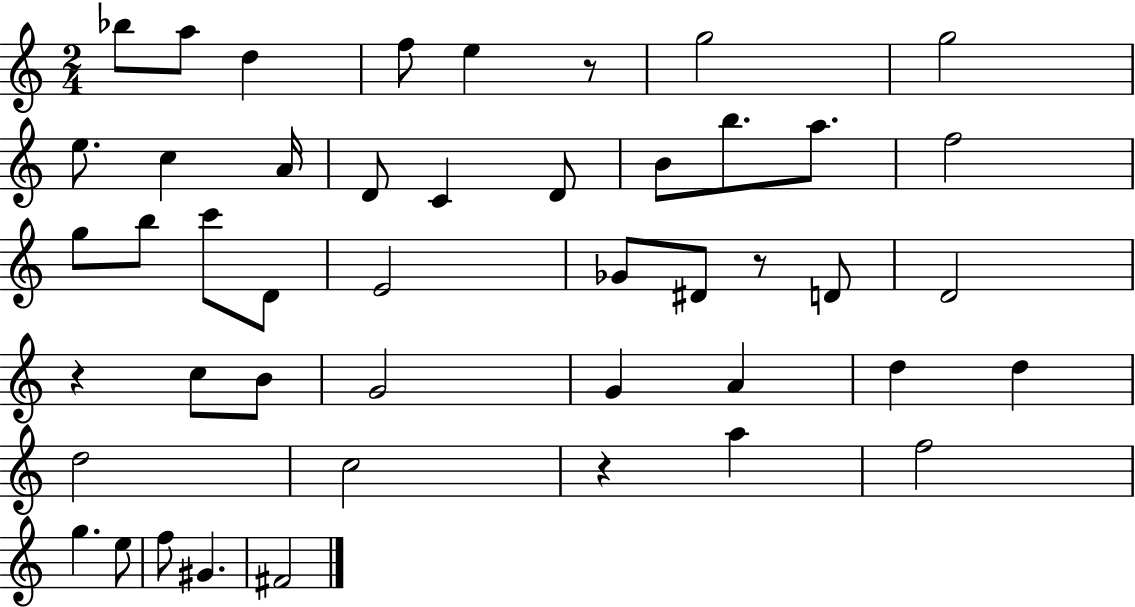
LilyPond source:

{
  \clef treble
  \numericTimeSignature
  \time 2/4
  \key c \major
  bes''8 a''8 d''4 | f''8 e''4 r8 | g''2 | g''2 | \break e''8. c''4 a'16 | d'8 c'4 d'8 | b'8 b''8. a''8. | f''2 | \break g''8 b''8 c'''8 d'8 | e'2 | ges'8 dis'8 r8 d'8 | d'2 | \break r4 c''8 b'8 | g'2 | g'4 a'4 | d''4 d''4 | \break d''2 | c''2 | r4 a''4 | f''2 | \break g''4. e''8 | f''8 gis'4. | fis'2 | \bar "|."
}